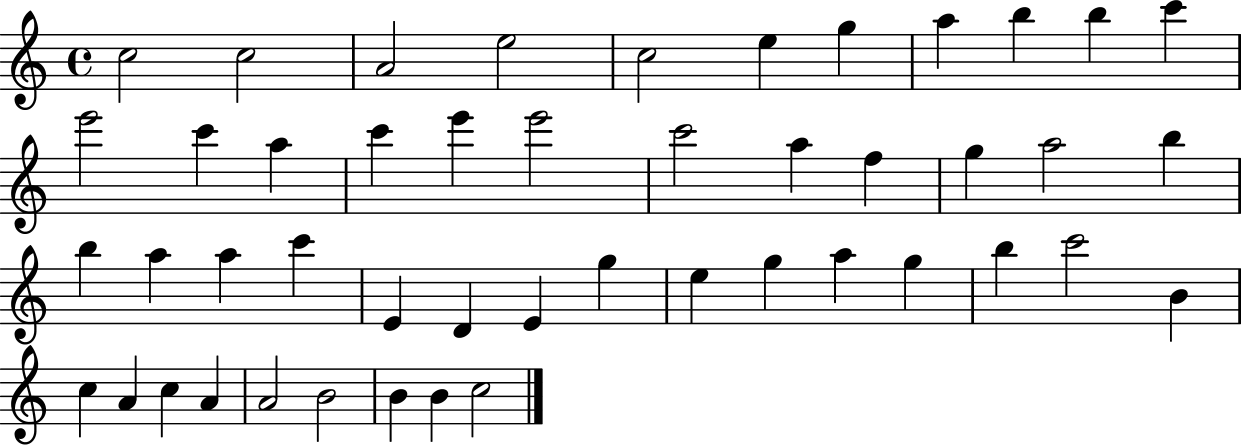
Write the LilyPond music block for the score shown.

{
  \clef treble
  \time 4/4
  \defaultTimeSignature
  \key c \major
  c''2 c''2 | a'2 e''2 | c''2 e''4 g''4 | a''4 b''4 b''4 c'''4 | \break e'''2 c'''4 a''4 | c'''4 e'''4 e'''2 | c'''2 a''4 f''4 | g''4 a''2 b''4 | \break b''4 a''4 a''4 c'''4 | e'4 d'4 e'4 g''4 | e''4 g''4 a''4 g''4 | b''4 c'''2 b'4 | \break c''4 a'4 c''4 a'4 | a'2 b'2 | b'4 b'4 c''2 | \bar "|."
}